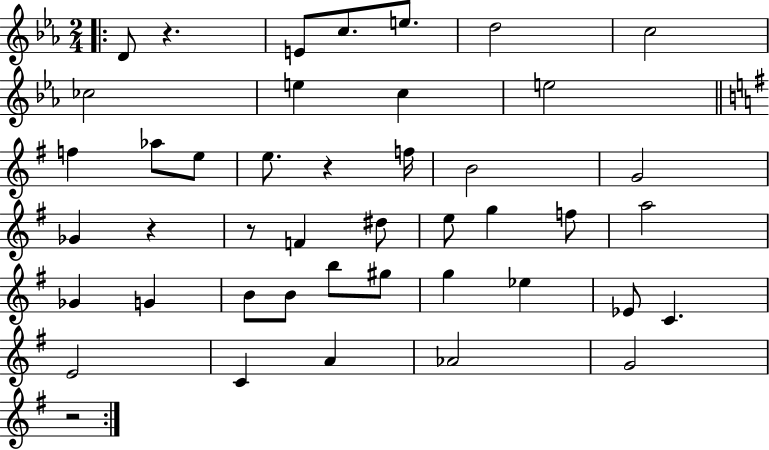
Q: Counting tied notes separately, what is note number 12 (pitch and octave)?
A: Ab5